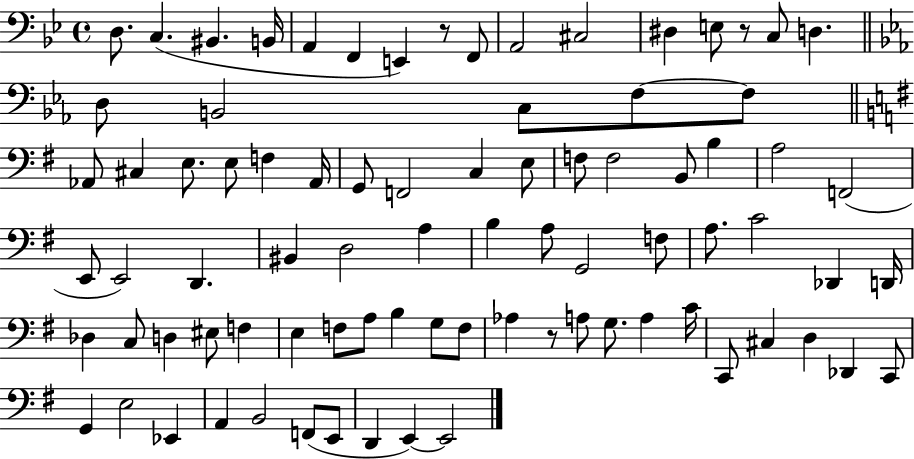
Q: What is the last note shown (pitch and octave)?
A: E2